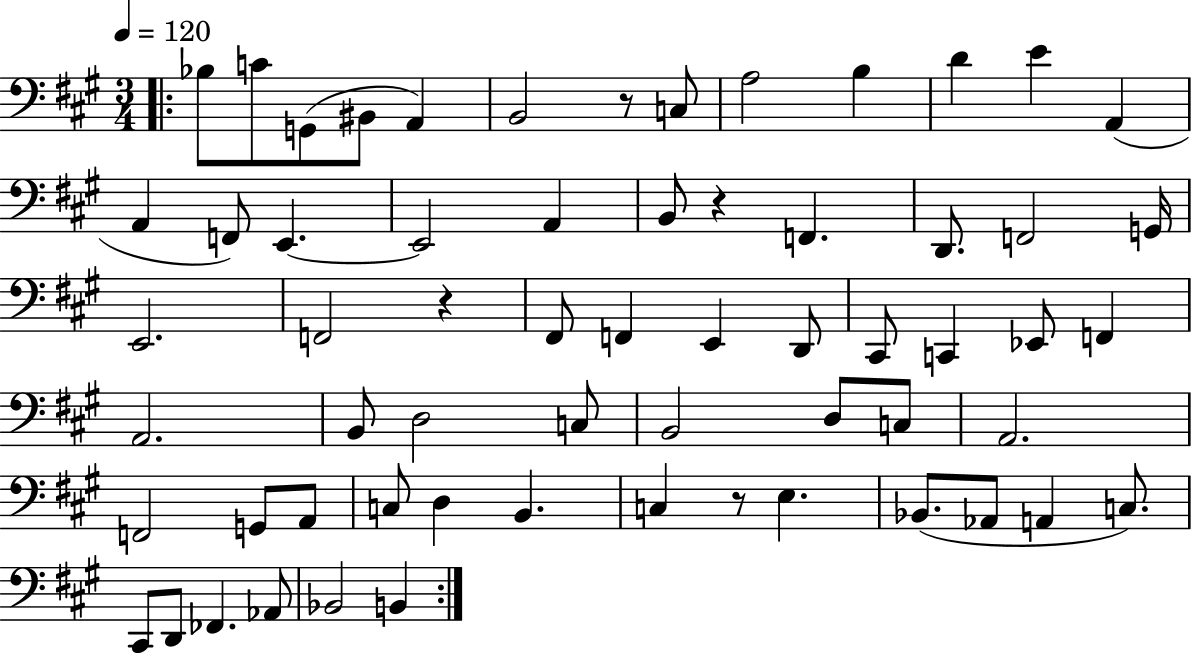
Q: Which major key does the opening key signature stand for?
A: A major